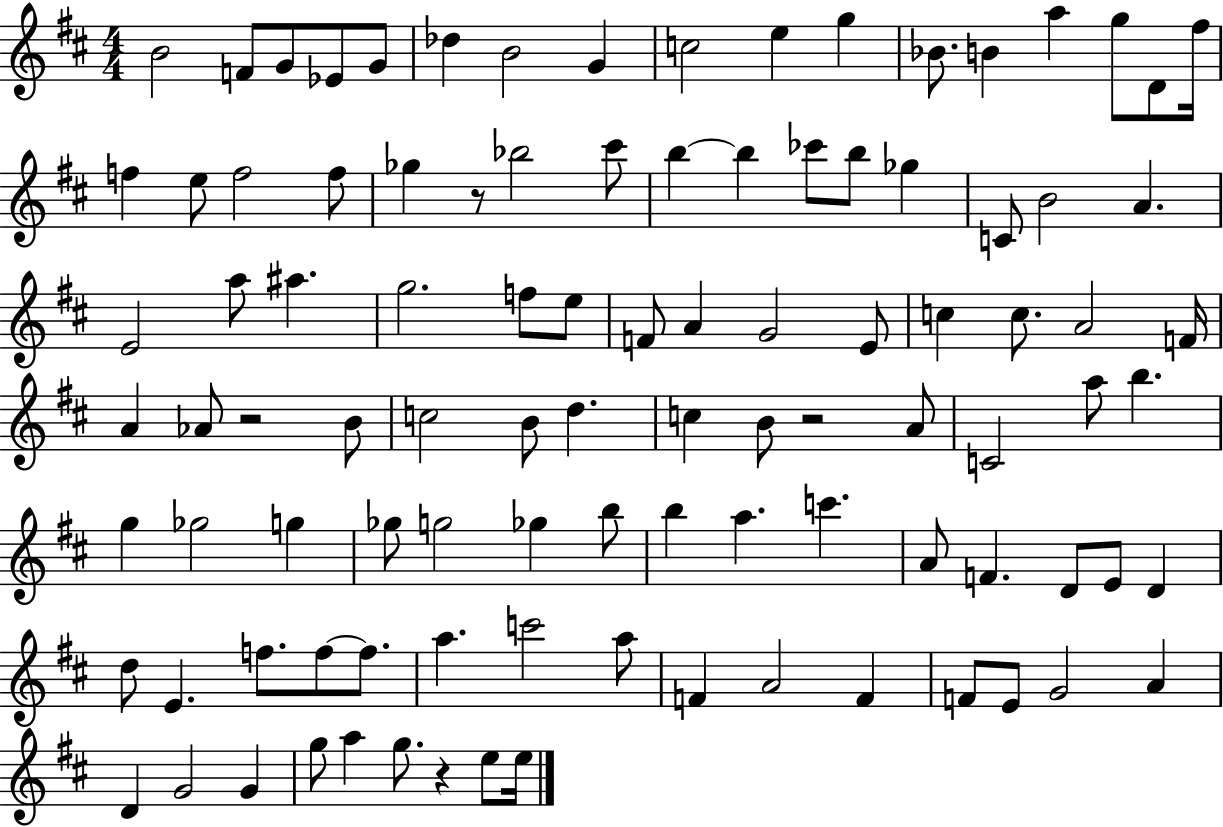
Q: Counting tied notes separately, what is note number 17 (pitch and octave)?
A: F#5